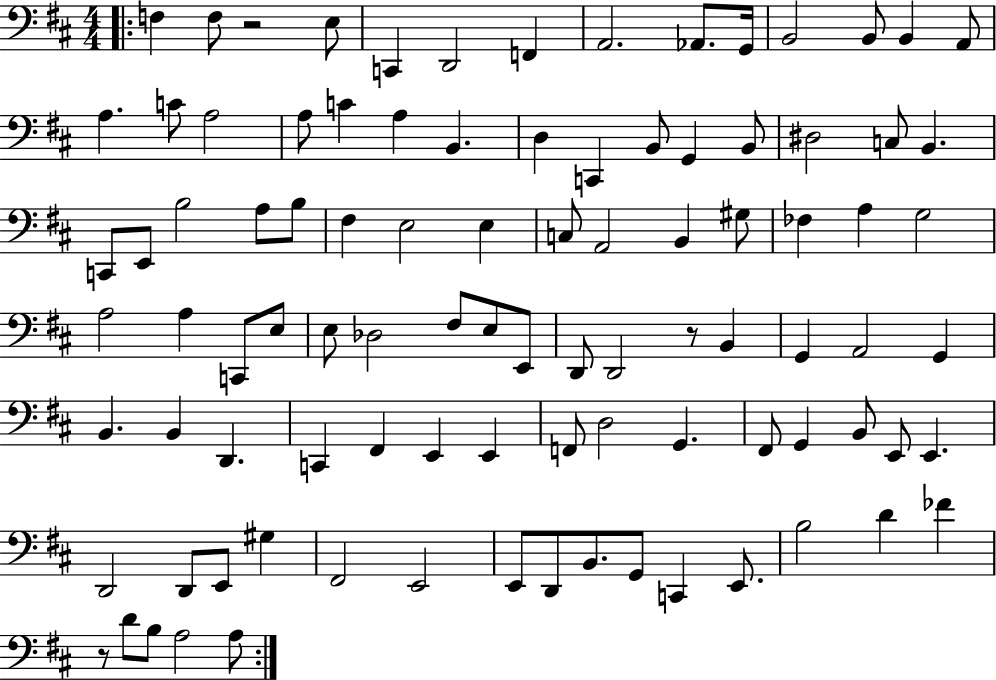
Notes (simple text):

F3/q F3/e R/h E3/e C2/q D2/h F2/q A2/h. Ab2/e. G2/s B2/h B2/e B2/q A2/e A3/q. C4/e A3/h A3/e C4/q A3/q B2/q. D3/q C2/q B2/e G2/q B2/e D#3/h C3/e B2/q. C2/e E2/e B3/h A3/e B3/e F#3/q E3/h E3/q C3/e A2/h B2/q G#3/e Fb3/q A3/q G3/h A3/h A3/q C2/e E3/e E3/e Db3/h F#3/e E3/e E2/e D2/e D2/h R/e B2/q G2/q A2/h G2/q B2/q. B2/q D2/q. C2/q F#2/q E2/q E2/q F2/e D3/h G2/q. F#2/e G2/q B2/e E2/e E2/q. D2/h D2/e E2/e G#3/q F#2/h E2/h E2/e D2/e B2/e. G2/e C2/q E2/e. B3/h D4/q Fb4/q R/e D4/e B3/e A3/h A3/e